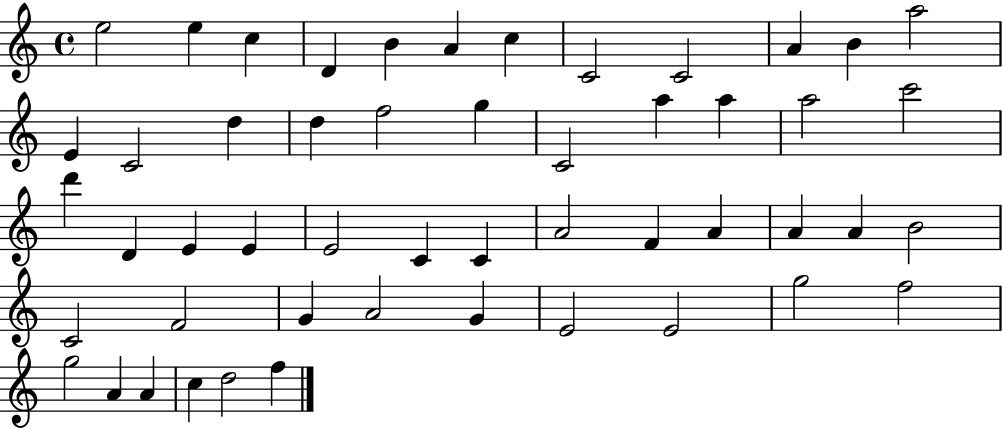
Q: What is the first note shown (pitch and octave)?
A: E5